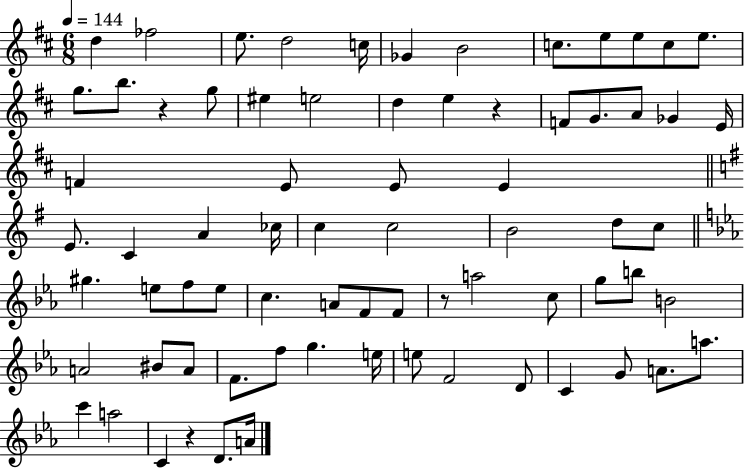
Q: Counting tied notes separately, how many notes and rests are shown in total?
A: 73